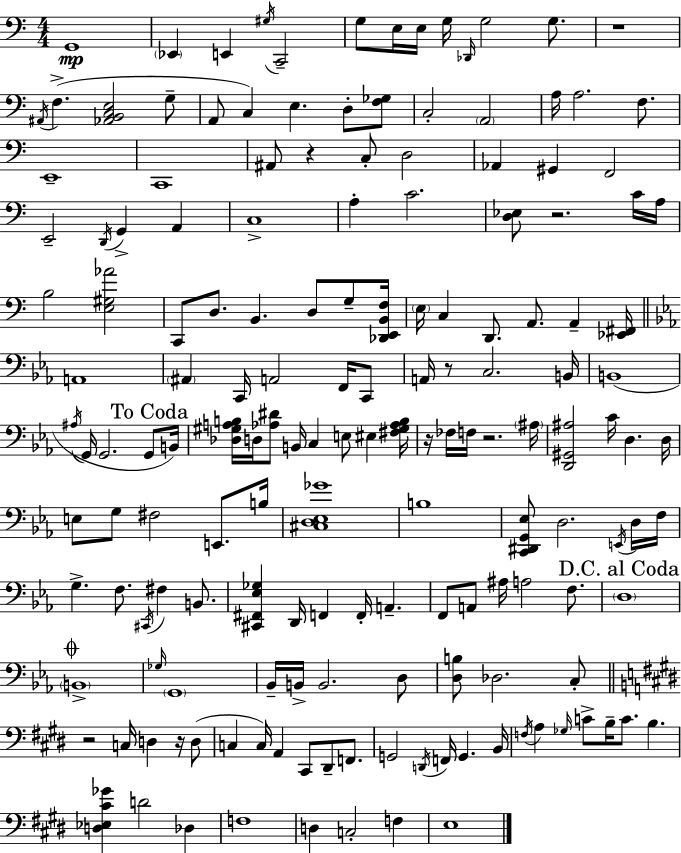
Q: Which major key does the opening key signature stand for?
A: C major